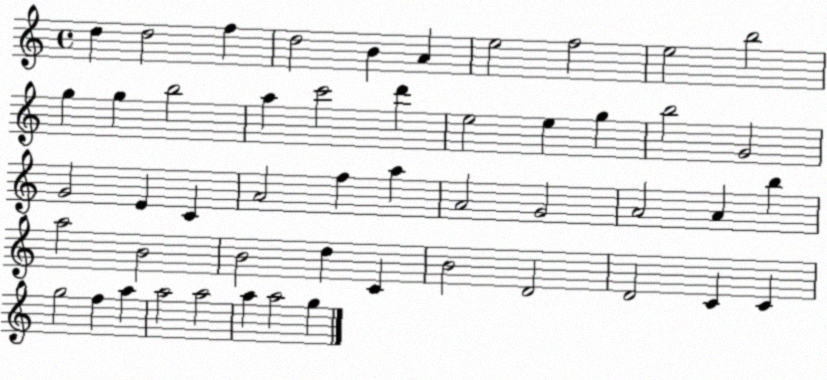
X:1
T:
M:C
L:1/8
K:C
d2 d4 f2 | d4 B2 A2 | e4 f4 | e4 b4 |
g2 g2 b4 | a2 c'4 d'2 | e4 e2 g2 | b4 G4 |
G4 E2 C2 | A4 f2 a2 | A4 G4 | A4 A2 b2 |
a4 B4 | B4 d2 C2 | B4 D4 | D4 C2 C2 |
g4 f2 a2 | a4 a4 | a2 a4 g2 |]